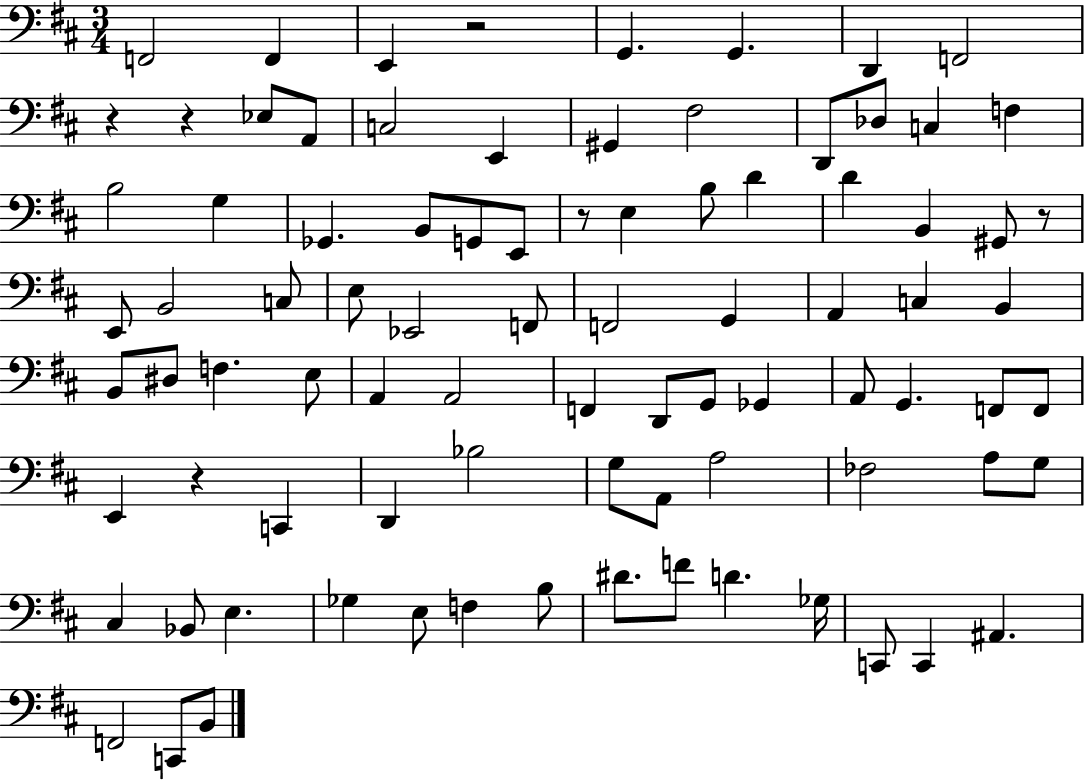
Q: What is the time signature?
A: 3/4